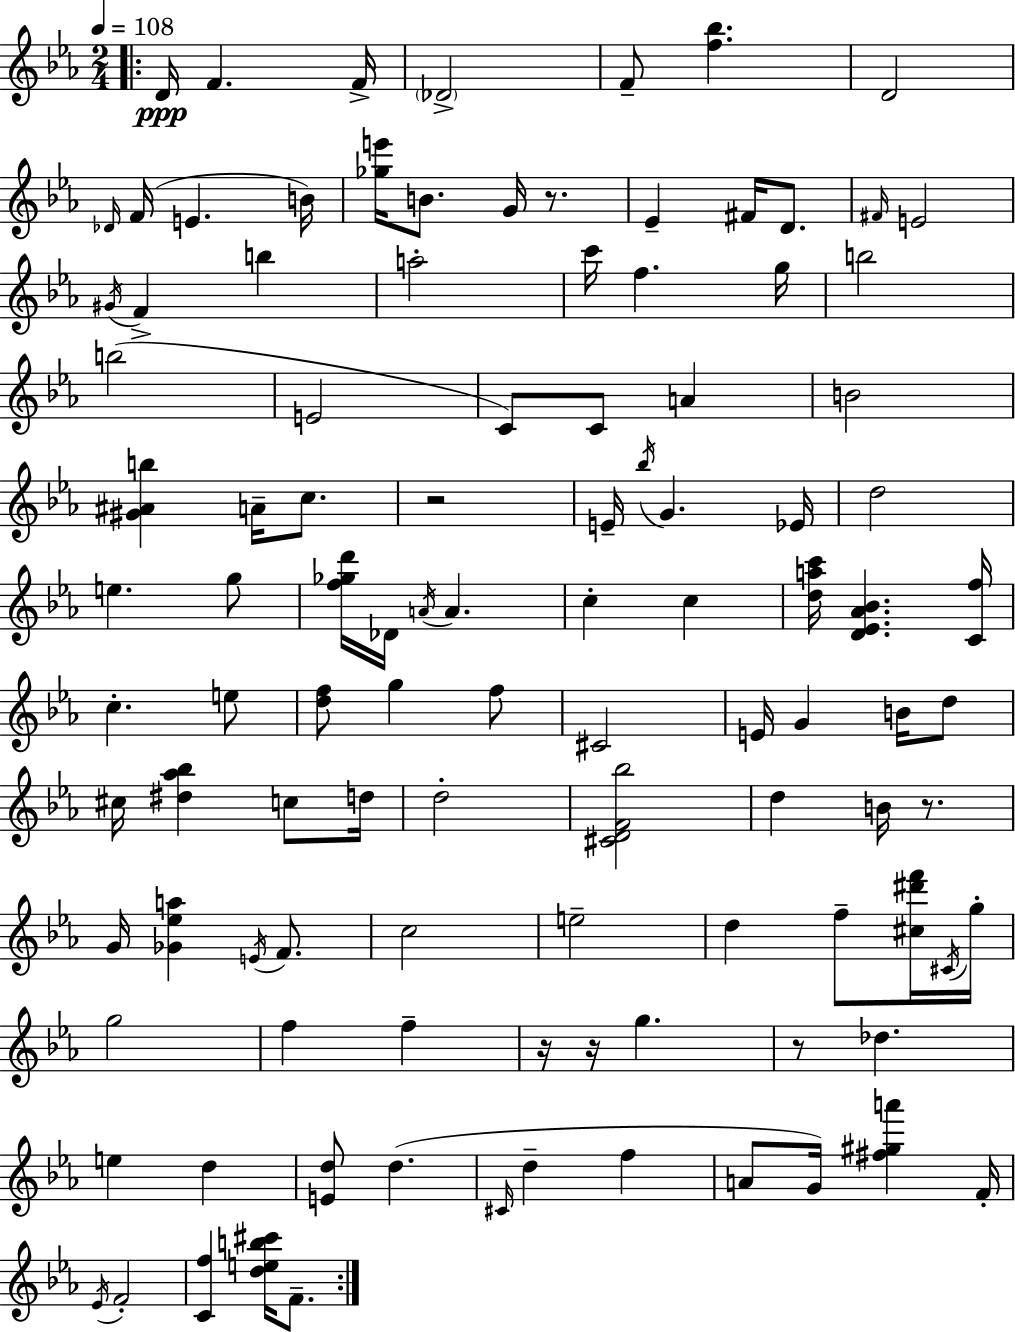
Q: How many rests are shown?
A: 6